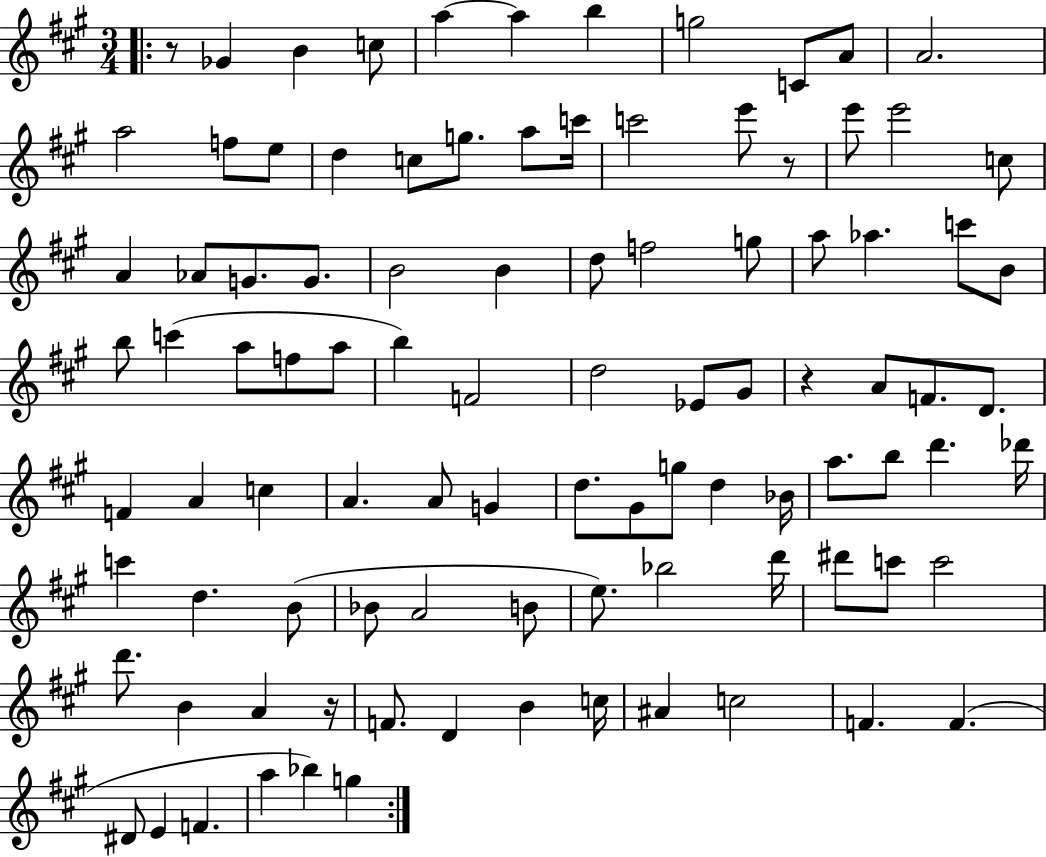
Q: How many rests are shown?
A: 4